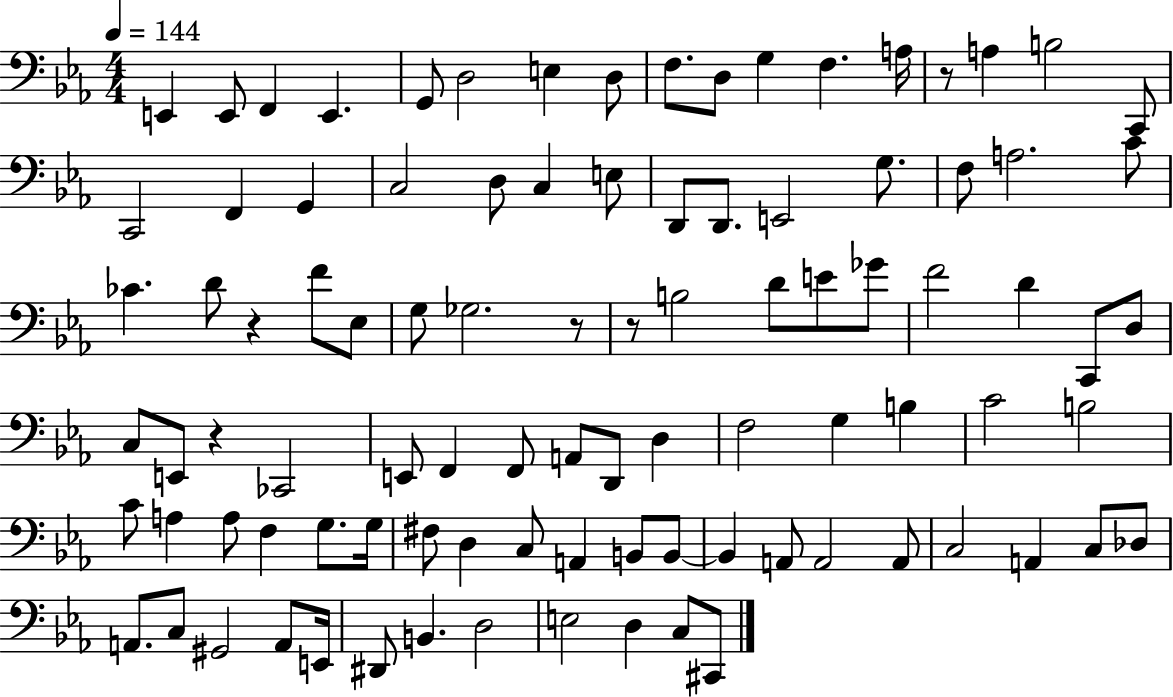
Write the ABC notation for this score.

X:1
T:
M:4/4
L:1/8
Q:1/4=144
K:Eb clef=bass
=E,,2 =E,, F,,2 =E,,3 | G,, D,4 =E,2 D, | F,3/2 D, G,2 F,3 =A,/2 | z =A,2 =B,4 C,, |
C,,4 F,,2 G,,2 | C,4 D, C,2 =E, | D,, D,,3/2 =E,,4 G,3/2 | F, =A,6 C |
_C3 D z2 F E, | G, _G,6 z | z =B,4 D =E _G | F4 D2 C,, D, |
C, =E,, z2 _C,,4 | =E,, F,,2 F,, =A,, D,, D,2 | F,4 G,2 =B,2 | C4 =B,4 |
C =A,2 =A, F,2 G,3/2 G,/2 | ^F, D,2 C, =A,,2 =B,, =B,,- | =B,,2 =A,, =A,,4 =A,, | C,4 =A,,2 C, _D, |
=A,,3/2 C, ^G,,4 =A,, =E,,/2 | ^D,, =B,,3 =D,4 | =E,4 D,2 C, ^C,, |]